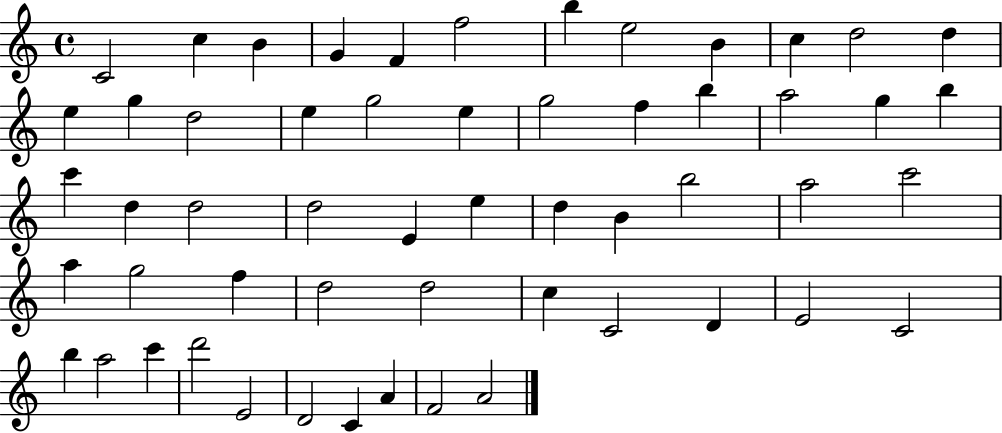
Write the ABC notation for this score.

X:1
T:
M:C
L:1/8
K:C
C4 c2 B2 | G2 F2 f4 | b2 e4 B2 | c2 d4 d2 |
e2 g2 d4 | e2 g4 e2 | g4 f2 b2 | a4 g2 b2 |
c'2 d2 d4 | d4 E2 e2 | d2 B2 b4 | a4 c'4 |
a2 g4 f2 | d4 d4 | c2 C4 D2 | E4 C4 |
b2 a4 c'2 | d'4 E4 | D4 C2 A2 | F4 A4 |]